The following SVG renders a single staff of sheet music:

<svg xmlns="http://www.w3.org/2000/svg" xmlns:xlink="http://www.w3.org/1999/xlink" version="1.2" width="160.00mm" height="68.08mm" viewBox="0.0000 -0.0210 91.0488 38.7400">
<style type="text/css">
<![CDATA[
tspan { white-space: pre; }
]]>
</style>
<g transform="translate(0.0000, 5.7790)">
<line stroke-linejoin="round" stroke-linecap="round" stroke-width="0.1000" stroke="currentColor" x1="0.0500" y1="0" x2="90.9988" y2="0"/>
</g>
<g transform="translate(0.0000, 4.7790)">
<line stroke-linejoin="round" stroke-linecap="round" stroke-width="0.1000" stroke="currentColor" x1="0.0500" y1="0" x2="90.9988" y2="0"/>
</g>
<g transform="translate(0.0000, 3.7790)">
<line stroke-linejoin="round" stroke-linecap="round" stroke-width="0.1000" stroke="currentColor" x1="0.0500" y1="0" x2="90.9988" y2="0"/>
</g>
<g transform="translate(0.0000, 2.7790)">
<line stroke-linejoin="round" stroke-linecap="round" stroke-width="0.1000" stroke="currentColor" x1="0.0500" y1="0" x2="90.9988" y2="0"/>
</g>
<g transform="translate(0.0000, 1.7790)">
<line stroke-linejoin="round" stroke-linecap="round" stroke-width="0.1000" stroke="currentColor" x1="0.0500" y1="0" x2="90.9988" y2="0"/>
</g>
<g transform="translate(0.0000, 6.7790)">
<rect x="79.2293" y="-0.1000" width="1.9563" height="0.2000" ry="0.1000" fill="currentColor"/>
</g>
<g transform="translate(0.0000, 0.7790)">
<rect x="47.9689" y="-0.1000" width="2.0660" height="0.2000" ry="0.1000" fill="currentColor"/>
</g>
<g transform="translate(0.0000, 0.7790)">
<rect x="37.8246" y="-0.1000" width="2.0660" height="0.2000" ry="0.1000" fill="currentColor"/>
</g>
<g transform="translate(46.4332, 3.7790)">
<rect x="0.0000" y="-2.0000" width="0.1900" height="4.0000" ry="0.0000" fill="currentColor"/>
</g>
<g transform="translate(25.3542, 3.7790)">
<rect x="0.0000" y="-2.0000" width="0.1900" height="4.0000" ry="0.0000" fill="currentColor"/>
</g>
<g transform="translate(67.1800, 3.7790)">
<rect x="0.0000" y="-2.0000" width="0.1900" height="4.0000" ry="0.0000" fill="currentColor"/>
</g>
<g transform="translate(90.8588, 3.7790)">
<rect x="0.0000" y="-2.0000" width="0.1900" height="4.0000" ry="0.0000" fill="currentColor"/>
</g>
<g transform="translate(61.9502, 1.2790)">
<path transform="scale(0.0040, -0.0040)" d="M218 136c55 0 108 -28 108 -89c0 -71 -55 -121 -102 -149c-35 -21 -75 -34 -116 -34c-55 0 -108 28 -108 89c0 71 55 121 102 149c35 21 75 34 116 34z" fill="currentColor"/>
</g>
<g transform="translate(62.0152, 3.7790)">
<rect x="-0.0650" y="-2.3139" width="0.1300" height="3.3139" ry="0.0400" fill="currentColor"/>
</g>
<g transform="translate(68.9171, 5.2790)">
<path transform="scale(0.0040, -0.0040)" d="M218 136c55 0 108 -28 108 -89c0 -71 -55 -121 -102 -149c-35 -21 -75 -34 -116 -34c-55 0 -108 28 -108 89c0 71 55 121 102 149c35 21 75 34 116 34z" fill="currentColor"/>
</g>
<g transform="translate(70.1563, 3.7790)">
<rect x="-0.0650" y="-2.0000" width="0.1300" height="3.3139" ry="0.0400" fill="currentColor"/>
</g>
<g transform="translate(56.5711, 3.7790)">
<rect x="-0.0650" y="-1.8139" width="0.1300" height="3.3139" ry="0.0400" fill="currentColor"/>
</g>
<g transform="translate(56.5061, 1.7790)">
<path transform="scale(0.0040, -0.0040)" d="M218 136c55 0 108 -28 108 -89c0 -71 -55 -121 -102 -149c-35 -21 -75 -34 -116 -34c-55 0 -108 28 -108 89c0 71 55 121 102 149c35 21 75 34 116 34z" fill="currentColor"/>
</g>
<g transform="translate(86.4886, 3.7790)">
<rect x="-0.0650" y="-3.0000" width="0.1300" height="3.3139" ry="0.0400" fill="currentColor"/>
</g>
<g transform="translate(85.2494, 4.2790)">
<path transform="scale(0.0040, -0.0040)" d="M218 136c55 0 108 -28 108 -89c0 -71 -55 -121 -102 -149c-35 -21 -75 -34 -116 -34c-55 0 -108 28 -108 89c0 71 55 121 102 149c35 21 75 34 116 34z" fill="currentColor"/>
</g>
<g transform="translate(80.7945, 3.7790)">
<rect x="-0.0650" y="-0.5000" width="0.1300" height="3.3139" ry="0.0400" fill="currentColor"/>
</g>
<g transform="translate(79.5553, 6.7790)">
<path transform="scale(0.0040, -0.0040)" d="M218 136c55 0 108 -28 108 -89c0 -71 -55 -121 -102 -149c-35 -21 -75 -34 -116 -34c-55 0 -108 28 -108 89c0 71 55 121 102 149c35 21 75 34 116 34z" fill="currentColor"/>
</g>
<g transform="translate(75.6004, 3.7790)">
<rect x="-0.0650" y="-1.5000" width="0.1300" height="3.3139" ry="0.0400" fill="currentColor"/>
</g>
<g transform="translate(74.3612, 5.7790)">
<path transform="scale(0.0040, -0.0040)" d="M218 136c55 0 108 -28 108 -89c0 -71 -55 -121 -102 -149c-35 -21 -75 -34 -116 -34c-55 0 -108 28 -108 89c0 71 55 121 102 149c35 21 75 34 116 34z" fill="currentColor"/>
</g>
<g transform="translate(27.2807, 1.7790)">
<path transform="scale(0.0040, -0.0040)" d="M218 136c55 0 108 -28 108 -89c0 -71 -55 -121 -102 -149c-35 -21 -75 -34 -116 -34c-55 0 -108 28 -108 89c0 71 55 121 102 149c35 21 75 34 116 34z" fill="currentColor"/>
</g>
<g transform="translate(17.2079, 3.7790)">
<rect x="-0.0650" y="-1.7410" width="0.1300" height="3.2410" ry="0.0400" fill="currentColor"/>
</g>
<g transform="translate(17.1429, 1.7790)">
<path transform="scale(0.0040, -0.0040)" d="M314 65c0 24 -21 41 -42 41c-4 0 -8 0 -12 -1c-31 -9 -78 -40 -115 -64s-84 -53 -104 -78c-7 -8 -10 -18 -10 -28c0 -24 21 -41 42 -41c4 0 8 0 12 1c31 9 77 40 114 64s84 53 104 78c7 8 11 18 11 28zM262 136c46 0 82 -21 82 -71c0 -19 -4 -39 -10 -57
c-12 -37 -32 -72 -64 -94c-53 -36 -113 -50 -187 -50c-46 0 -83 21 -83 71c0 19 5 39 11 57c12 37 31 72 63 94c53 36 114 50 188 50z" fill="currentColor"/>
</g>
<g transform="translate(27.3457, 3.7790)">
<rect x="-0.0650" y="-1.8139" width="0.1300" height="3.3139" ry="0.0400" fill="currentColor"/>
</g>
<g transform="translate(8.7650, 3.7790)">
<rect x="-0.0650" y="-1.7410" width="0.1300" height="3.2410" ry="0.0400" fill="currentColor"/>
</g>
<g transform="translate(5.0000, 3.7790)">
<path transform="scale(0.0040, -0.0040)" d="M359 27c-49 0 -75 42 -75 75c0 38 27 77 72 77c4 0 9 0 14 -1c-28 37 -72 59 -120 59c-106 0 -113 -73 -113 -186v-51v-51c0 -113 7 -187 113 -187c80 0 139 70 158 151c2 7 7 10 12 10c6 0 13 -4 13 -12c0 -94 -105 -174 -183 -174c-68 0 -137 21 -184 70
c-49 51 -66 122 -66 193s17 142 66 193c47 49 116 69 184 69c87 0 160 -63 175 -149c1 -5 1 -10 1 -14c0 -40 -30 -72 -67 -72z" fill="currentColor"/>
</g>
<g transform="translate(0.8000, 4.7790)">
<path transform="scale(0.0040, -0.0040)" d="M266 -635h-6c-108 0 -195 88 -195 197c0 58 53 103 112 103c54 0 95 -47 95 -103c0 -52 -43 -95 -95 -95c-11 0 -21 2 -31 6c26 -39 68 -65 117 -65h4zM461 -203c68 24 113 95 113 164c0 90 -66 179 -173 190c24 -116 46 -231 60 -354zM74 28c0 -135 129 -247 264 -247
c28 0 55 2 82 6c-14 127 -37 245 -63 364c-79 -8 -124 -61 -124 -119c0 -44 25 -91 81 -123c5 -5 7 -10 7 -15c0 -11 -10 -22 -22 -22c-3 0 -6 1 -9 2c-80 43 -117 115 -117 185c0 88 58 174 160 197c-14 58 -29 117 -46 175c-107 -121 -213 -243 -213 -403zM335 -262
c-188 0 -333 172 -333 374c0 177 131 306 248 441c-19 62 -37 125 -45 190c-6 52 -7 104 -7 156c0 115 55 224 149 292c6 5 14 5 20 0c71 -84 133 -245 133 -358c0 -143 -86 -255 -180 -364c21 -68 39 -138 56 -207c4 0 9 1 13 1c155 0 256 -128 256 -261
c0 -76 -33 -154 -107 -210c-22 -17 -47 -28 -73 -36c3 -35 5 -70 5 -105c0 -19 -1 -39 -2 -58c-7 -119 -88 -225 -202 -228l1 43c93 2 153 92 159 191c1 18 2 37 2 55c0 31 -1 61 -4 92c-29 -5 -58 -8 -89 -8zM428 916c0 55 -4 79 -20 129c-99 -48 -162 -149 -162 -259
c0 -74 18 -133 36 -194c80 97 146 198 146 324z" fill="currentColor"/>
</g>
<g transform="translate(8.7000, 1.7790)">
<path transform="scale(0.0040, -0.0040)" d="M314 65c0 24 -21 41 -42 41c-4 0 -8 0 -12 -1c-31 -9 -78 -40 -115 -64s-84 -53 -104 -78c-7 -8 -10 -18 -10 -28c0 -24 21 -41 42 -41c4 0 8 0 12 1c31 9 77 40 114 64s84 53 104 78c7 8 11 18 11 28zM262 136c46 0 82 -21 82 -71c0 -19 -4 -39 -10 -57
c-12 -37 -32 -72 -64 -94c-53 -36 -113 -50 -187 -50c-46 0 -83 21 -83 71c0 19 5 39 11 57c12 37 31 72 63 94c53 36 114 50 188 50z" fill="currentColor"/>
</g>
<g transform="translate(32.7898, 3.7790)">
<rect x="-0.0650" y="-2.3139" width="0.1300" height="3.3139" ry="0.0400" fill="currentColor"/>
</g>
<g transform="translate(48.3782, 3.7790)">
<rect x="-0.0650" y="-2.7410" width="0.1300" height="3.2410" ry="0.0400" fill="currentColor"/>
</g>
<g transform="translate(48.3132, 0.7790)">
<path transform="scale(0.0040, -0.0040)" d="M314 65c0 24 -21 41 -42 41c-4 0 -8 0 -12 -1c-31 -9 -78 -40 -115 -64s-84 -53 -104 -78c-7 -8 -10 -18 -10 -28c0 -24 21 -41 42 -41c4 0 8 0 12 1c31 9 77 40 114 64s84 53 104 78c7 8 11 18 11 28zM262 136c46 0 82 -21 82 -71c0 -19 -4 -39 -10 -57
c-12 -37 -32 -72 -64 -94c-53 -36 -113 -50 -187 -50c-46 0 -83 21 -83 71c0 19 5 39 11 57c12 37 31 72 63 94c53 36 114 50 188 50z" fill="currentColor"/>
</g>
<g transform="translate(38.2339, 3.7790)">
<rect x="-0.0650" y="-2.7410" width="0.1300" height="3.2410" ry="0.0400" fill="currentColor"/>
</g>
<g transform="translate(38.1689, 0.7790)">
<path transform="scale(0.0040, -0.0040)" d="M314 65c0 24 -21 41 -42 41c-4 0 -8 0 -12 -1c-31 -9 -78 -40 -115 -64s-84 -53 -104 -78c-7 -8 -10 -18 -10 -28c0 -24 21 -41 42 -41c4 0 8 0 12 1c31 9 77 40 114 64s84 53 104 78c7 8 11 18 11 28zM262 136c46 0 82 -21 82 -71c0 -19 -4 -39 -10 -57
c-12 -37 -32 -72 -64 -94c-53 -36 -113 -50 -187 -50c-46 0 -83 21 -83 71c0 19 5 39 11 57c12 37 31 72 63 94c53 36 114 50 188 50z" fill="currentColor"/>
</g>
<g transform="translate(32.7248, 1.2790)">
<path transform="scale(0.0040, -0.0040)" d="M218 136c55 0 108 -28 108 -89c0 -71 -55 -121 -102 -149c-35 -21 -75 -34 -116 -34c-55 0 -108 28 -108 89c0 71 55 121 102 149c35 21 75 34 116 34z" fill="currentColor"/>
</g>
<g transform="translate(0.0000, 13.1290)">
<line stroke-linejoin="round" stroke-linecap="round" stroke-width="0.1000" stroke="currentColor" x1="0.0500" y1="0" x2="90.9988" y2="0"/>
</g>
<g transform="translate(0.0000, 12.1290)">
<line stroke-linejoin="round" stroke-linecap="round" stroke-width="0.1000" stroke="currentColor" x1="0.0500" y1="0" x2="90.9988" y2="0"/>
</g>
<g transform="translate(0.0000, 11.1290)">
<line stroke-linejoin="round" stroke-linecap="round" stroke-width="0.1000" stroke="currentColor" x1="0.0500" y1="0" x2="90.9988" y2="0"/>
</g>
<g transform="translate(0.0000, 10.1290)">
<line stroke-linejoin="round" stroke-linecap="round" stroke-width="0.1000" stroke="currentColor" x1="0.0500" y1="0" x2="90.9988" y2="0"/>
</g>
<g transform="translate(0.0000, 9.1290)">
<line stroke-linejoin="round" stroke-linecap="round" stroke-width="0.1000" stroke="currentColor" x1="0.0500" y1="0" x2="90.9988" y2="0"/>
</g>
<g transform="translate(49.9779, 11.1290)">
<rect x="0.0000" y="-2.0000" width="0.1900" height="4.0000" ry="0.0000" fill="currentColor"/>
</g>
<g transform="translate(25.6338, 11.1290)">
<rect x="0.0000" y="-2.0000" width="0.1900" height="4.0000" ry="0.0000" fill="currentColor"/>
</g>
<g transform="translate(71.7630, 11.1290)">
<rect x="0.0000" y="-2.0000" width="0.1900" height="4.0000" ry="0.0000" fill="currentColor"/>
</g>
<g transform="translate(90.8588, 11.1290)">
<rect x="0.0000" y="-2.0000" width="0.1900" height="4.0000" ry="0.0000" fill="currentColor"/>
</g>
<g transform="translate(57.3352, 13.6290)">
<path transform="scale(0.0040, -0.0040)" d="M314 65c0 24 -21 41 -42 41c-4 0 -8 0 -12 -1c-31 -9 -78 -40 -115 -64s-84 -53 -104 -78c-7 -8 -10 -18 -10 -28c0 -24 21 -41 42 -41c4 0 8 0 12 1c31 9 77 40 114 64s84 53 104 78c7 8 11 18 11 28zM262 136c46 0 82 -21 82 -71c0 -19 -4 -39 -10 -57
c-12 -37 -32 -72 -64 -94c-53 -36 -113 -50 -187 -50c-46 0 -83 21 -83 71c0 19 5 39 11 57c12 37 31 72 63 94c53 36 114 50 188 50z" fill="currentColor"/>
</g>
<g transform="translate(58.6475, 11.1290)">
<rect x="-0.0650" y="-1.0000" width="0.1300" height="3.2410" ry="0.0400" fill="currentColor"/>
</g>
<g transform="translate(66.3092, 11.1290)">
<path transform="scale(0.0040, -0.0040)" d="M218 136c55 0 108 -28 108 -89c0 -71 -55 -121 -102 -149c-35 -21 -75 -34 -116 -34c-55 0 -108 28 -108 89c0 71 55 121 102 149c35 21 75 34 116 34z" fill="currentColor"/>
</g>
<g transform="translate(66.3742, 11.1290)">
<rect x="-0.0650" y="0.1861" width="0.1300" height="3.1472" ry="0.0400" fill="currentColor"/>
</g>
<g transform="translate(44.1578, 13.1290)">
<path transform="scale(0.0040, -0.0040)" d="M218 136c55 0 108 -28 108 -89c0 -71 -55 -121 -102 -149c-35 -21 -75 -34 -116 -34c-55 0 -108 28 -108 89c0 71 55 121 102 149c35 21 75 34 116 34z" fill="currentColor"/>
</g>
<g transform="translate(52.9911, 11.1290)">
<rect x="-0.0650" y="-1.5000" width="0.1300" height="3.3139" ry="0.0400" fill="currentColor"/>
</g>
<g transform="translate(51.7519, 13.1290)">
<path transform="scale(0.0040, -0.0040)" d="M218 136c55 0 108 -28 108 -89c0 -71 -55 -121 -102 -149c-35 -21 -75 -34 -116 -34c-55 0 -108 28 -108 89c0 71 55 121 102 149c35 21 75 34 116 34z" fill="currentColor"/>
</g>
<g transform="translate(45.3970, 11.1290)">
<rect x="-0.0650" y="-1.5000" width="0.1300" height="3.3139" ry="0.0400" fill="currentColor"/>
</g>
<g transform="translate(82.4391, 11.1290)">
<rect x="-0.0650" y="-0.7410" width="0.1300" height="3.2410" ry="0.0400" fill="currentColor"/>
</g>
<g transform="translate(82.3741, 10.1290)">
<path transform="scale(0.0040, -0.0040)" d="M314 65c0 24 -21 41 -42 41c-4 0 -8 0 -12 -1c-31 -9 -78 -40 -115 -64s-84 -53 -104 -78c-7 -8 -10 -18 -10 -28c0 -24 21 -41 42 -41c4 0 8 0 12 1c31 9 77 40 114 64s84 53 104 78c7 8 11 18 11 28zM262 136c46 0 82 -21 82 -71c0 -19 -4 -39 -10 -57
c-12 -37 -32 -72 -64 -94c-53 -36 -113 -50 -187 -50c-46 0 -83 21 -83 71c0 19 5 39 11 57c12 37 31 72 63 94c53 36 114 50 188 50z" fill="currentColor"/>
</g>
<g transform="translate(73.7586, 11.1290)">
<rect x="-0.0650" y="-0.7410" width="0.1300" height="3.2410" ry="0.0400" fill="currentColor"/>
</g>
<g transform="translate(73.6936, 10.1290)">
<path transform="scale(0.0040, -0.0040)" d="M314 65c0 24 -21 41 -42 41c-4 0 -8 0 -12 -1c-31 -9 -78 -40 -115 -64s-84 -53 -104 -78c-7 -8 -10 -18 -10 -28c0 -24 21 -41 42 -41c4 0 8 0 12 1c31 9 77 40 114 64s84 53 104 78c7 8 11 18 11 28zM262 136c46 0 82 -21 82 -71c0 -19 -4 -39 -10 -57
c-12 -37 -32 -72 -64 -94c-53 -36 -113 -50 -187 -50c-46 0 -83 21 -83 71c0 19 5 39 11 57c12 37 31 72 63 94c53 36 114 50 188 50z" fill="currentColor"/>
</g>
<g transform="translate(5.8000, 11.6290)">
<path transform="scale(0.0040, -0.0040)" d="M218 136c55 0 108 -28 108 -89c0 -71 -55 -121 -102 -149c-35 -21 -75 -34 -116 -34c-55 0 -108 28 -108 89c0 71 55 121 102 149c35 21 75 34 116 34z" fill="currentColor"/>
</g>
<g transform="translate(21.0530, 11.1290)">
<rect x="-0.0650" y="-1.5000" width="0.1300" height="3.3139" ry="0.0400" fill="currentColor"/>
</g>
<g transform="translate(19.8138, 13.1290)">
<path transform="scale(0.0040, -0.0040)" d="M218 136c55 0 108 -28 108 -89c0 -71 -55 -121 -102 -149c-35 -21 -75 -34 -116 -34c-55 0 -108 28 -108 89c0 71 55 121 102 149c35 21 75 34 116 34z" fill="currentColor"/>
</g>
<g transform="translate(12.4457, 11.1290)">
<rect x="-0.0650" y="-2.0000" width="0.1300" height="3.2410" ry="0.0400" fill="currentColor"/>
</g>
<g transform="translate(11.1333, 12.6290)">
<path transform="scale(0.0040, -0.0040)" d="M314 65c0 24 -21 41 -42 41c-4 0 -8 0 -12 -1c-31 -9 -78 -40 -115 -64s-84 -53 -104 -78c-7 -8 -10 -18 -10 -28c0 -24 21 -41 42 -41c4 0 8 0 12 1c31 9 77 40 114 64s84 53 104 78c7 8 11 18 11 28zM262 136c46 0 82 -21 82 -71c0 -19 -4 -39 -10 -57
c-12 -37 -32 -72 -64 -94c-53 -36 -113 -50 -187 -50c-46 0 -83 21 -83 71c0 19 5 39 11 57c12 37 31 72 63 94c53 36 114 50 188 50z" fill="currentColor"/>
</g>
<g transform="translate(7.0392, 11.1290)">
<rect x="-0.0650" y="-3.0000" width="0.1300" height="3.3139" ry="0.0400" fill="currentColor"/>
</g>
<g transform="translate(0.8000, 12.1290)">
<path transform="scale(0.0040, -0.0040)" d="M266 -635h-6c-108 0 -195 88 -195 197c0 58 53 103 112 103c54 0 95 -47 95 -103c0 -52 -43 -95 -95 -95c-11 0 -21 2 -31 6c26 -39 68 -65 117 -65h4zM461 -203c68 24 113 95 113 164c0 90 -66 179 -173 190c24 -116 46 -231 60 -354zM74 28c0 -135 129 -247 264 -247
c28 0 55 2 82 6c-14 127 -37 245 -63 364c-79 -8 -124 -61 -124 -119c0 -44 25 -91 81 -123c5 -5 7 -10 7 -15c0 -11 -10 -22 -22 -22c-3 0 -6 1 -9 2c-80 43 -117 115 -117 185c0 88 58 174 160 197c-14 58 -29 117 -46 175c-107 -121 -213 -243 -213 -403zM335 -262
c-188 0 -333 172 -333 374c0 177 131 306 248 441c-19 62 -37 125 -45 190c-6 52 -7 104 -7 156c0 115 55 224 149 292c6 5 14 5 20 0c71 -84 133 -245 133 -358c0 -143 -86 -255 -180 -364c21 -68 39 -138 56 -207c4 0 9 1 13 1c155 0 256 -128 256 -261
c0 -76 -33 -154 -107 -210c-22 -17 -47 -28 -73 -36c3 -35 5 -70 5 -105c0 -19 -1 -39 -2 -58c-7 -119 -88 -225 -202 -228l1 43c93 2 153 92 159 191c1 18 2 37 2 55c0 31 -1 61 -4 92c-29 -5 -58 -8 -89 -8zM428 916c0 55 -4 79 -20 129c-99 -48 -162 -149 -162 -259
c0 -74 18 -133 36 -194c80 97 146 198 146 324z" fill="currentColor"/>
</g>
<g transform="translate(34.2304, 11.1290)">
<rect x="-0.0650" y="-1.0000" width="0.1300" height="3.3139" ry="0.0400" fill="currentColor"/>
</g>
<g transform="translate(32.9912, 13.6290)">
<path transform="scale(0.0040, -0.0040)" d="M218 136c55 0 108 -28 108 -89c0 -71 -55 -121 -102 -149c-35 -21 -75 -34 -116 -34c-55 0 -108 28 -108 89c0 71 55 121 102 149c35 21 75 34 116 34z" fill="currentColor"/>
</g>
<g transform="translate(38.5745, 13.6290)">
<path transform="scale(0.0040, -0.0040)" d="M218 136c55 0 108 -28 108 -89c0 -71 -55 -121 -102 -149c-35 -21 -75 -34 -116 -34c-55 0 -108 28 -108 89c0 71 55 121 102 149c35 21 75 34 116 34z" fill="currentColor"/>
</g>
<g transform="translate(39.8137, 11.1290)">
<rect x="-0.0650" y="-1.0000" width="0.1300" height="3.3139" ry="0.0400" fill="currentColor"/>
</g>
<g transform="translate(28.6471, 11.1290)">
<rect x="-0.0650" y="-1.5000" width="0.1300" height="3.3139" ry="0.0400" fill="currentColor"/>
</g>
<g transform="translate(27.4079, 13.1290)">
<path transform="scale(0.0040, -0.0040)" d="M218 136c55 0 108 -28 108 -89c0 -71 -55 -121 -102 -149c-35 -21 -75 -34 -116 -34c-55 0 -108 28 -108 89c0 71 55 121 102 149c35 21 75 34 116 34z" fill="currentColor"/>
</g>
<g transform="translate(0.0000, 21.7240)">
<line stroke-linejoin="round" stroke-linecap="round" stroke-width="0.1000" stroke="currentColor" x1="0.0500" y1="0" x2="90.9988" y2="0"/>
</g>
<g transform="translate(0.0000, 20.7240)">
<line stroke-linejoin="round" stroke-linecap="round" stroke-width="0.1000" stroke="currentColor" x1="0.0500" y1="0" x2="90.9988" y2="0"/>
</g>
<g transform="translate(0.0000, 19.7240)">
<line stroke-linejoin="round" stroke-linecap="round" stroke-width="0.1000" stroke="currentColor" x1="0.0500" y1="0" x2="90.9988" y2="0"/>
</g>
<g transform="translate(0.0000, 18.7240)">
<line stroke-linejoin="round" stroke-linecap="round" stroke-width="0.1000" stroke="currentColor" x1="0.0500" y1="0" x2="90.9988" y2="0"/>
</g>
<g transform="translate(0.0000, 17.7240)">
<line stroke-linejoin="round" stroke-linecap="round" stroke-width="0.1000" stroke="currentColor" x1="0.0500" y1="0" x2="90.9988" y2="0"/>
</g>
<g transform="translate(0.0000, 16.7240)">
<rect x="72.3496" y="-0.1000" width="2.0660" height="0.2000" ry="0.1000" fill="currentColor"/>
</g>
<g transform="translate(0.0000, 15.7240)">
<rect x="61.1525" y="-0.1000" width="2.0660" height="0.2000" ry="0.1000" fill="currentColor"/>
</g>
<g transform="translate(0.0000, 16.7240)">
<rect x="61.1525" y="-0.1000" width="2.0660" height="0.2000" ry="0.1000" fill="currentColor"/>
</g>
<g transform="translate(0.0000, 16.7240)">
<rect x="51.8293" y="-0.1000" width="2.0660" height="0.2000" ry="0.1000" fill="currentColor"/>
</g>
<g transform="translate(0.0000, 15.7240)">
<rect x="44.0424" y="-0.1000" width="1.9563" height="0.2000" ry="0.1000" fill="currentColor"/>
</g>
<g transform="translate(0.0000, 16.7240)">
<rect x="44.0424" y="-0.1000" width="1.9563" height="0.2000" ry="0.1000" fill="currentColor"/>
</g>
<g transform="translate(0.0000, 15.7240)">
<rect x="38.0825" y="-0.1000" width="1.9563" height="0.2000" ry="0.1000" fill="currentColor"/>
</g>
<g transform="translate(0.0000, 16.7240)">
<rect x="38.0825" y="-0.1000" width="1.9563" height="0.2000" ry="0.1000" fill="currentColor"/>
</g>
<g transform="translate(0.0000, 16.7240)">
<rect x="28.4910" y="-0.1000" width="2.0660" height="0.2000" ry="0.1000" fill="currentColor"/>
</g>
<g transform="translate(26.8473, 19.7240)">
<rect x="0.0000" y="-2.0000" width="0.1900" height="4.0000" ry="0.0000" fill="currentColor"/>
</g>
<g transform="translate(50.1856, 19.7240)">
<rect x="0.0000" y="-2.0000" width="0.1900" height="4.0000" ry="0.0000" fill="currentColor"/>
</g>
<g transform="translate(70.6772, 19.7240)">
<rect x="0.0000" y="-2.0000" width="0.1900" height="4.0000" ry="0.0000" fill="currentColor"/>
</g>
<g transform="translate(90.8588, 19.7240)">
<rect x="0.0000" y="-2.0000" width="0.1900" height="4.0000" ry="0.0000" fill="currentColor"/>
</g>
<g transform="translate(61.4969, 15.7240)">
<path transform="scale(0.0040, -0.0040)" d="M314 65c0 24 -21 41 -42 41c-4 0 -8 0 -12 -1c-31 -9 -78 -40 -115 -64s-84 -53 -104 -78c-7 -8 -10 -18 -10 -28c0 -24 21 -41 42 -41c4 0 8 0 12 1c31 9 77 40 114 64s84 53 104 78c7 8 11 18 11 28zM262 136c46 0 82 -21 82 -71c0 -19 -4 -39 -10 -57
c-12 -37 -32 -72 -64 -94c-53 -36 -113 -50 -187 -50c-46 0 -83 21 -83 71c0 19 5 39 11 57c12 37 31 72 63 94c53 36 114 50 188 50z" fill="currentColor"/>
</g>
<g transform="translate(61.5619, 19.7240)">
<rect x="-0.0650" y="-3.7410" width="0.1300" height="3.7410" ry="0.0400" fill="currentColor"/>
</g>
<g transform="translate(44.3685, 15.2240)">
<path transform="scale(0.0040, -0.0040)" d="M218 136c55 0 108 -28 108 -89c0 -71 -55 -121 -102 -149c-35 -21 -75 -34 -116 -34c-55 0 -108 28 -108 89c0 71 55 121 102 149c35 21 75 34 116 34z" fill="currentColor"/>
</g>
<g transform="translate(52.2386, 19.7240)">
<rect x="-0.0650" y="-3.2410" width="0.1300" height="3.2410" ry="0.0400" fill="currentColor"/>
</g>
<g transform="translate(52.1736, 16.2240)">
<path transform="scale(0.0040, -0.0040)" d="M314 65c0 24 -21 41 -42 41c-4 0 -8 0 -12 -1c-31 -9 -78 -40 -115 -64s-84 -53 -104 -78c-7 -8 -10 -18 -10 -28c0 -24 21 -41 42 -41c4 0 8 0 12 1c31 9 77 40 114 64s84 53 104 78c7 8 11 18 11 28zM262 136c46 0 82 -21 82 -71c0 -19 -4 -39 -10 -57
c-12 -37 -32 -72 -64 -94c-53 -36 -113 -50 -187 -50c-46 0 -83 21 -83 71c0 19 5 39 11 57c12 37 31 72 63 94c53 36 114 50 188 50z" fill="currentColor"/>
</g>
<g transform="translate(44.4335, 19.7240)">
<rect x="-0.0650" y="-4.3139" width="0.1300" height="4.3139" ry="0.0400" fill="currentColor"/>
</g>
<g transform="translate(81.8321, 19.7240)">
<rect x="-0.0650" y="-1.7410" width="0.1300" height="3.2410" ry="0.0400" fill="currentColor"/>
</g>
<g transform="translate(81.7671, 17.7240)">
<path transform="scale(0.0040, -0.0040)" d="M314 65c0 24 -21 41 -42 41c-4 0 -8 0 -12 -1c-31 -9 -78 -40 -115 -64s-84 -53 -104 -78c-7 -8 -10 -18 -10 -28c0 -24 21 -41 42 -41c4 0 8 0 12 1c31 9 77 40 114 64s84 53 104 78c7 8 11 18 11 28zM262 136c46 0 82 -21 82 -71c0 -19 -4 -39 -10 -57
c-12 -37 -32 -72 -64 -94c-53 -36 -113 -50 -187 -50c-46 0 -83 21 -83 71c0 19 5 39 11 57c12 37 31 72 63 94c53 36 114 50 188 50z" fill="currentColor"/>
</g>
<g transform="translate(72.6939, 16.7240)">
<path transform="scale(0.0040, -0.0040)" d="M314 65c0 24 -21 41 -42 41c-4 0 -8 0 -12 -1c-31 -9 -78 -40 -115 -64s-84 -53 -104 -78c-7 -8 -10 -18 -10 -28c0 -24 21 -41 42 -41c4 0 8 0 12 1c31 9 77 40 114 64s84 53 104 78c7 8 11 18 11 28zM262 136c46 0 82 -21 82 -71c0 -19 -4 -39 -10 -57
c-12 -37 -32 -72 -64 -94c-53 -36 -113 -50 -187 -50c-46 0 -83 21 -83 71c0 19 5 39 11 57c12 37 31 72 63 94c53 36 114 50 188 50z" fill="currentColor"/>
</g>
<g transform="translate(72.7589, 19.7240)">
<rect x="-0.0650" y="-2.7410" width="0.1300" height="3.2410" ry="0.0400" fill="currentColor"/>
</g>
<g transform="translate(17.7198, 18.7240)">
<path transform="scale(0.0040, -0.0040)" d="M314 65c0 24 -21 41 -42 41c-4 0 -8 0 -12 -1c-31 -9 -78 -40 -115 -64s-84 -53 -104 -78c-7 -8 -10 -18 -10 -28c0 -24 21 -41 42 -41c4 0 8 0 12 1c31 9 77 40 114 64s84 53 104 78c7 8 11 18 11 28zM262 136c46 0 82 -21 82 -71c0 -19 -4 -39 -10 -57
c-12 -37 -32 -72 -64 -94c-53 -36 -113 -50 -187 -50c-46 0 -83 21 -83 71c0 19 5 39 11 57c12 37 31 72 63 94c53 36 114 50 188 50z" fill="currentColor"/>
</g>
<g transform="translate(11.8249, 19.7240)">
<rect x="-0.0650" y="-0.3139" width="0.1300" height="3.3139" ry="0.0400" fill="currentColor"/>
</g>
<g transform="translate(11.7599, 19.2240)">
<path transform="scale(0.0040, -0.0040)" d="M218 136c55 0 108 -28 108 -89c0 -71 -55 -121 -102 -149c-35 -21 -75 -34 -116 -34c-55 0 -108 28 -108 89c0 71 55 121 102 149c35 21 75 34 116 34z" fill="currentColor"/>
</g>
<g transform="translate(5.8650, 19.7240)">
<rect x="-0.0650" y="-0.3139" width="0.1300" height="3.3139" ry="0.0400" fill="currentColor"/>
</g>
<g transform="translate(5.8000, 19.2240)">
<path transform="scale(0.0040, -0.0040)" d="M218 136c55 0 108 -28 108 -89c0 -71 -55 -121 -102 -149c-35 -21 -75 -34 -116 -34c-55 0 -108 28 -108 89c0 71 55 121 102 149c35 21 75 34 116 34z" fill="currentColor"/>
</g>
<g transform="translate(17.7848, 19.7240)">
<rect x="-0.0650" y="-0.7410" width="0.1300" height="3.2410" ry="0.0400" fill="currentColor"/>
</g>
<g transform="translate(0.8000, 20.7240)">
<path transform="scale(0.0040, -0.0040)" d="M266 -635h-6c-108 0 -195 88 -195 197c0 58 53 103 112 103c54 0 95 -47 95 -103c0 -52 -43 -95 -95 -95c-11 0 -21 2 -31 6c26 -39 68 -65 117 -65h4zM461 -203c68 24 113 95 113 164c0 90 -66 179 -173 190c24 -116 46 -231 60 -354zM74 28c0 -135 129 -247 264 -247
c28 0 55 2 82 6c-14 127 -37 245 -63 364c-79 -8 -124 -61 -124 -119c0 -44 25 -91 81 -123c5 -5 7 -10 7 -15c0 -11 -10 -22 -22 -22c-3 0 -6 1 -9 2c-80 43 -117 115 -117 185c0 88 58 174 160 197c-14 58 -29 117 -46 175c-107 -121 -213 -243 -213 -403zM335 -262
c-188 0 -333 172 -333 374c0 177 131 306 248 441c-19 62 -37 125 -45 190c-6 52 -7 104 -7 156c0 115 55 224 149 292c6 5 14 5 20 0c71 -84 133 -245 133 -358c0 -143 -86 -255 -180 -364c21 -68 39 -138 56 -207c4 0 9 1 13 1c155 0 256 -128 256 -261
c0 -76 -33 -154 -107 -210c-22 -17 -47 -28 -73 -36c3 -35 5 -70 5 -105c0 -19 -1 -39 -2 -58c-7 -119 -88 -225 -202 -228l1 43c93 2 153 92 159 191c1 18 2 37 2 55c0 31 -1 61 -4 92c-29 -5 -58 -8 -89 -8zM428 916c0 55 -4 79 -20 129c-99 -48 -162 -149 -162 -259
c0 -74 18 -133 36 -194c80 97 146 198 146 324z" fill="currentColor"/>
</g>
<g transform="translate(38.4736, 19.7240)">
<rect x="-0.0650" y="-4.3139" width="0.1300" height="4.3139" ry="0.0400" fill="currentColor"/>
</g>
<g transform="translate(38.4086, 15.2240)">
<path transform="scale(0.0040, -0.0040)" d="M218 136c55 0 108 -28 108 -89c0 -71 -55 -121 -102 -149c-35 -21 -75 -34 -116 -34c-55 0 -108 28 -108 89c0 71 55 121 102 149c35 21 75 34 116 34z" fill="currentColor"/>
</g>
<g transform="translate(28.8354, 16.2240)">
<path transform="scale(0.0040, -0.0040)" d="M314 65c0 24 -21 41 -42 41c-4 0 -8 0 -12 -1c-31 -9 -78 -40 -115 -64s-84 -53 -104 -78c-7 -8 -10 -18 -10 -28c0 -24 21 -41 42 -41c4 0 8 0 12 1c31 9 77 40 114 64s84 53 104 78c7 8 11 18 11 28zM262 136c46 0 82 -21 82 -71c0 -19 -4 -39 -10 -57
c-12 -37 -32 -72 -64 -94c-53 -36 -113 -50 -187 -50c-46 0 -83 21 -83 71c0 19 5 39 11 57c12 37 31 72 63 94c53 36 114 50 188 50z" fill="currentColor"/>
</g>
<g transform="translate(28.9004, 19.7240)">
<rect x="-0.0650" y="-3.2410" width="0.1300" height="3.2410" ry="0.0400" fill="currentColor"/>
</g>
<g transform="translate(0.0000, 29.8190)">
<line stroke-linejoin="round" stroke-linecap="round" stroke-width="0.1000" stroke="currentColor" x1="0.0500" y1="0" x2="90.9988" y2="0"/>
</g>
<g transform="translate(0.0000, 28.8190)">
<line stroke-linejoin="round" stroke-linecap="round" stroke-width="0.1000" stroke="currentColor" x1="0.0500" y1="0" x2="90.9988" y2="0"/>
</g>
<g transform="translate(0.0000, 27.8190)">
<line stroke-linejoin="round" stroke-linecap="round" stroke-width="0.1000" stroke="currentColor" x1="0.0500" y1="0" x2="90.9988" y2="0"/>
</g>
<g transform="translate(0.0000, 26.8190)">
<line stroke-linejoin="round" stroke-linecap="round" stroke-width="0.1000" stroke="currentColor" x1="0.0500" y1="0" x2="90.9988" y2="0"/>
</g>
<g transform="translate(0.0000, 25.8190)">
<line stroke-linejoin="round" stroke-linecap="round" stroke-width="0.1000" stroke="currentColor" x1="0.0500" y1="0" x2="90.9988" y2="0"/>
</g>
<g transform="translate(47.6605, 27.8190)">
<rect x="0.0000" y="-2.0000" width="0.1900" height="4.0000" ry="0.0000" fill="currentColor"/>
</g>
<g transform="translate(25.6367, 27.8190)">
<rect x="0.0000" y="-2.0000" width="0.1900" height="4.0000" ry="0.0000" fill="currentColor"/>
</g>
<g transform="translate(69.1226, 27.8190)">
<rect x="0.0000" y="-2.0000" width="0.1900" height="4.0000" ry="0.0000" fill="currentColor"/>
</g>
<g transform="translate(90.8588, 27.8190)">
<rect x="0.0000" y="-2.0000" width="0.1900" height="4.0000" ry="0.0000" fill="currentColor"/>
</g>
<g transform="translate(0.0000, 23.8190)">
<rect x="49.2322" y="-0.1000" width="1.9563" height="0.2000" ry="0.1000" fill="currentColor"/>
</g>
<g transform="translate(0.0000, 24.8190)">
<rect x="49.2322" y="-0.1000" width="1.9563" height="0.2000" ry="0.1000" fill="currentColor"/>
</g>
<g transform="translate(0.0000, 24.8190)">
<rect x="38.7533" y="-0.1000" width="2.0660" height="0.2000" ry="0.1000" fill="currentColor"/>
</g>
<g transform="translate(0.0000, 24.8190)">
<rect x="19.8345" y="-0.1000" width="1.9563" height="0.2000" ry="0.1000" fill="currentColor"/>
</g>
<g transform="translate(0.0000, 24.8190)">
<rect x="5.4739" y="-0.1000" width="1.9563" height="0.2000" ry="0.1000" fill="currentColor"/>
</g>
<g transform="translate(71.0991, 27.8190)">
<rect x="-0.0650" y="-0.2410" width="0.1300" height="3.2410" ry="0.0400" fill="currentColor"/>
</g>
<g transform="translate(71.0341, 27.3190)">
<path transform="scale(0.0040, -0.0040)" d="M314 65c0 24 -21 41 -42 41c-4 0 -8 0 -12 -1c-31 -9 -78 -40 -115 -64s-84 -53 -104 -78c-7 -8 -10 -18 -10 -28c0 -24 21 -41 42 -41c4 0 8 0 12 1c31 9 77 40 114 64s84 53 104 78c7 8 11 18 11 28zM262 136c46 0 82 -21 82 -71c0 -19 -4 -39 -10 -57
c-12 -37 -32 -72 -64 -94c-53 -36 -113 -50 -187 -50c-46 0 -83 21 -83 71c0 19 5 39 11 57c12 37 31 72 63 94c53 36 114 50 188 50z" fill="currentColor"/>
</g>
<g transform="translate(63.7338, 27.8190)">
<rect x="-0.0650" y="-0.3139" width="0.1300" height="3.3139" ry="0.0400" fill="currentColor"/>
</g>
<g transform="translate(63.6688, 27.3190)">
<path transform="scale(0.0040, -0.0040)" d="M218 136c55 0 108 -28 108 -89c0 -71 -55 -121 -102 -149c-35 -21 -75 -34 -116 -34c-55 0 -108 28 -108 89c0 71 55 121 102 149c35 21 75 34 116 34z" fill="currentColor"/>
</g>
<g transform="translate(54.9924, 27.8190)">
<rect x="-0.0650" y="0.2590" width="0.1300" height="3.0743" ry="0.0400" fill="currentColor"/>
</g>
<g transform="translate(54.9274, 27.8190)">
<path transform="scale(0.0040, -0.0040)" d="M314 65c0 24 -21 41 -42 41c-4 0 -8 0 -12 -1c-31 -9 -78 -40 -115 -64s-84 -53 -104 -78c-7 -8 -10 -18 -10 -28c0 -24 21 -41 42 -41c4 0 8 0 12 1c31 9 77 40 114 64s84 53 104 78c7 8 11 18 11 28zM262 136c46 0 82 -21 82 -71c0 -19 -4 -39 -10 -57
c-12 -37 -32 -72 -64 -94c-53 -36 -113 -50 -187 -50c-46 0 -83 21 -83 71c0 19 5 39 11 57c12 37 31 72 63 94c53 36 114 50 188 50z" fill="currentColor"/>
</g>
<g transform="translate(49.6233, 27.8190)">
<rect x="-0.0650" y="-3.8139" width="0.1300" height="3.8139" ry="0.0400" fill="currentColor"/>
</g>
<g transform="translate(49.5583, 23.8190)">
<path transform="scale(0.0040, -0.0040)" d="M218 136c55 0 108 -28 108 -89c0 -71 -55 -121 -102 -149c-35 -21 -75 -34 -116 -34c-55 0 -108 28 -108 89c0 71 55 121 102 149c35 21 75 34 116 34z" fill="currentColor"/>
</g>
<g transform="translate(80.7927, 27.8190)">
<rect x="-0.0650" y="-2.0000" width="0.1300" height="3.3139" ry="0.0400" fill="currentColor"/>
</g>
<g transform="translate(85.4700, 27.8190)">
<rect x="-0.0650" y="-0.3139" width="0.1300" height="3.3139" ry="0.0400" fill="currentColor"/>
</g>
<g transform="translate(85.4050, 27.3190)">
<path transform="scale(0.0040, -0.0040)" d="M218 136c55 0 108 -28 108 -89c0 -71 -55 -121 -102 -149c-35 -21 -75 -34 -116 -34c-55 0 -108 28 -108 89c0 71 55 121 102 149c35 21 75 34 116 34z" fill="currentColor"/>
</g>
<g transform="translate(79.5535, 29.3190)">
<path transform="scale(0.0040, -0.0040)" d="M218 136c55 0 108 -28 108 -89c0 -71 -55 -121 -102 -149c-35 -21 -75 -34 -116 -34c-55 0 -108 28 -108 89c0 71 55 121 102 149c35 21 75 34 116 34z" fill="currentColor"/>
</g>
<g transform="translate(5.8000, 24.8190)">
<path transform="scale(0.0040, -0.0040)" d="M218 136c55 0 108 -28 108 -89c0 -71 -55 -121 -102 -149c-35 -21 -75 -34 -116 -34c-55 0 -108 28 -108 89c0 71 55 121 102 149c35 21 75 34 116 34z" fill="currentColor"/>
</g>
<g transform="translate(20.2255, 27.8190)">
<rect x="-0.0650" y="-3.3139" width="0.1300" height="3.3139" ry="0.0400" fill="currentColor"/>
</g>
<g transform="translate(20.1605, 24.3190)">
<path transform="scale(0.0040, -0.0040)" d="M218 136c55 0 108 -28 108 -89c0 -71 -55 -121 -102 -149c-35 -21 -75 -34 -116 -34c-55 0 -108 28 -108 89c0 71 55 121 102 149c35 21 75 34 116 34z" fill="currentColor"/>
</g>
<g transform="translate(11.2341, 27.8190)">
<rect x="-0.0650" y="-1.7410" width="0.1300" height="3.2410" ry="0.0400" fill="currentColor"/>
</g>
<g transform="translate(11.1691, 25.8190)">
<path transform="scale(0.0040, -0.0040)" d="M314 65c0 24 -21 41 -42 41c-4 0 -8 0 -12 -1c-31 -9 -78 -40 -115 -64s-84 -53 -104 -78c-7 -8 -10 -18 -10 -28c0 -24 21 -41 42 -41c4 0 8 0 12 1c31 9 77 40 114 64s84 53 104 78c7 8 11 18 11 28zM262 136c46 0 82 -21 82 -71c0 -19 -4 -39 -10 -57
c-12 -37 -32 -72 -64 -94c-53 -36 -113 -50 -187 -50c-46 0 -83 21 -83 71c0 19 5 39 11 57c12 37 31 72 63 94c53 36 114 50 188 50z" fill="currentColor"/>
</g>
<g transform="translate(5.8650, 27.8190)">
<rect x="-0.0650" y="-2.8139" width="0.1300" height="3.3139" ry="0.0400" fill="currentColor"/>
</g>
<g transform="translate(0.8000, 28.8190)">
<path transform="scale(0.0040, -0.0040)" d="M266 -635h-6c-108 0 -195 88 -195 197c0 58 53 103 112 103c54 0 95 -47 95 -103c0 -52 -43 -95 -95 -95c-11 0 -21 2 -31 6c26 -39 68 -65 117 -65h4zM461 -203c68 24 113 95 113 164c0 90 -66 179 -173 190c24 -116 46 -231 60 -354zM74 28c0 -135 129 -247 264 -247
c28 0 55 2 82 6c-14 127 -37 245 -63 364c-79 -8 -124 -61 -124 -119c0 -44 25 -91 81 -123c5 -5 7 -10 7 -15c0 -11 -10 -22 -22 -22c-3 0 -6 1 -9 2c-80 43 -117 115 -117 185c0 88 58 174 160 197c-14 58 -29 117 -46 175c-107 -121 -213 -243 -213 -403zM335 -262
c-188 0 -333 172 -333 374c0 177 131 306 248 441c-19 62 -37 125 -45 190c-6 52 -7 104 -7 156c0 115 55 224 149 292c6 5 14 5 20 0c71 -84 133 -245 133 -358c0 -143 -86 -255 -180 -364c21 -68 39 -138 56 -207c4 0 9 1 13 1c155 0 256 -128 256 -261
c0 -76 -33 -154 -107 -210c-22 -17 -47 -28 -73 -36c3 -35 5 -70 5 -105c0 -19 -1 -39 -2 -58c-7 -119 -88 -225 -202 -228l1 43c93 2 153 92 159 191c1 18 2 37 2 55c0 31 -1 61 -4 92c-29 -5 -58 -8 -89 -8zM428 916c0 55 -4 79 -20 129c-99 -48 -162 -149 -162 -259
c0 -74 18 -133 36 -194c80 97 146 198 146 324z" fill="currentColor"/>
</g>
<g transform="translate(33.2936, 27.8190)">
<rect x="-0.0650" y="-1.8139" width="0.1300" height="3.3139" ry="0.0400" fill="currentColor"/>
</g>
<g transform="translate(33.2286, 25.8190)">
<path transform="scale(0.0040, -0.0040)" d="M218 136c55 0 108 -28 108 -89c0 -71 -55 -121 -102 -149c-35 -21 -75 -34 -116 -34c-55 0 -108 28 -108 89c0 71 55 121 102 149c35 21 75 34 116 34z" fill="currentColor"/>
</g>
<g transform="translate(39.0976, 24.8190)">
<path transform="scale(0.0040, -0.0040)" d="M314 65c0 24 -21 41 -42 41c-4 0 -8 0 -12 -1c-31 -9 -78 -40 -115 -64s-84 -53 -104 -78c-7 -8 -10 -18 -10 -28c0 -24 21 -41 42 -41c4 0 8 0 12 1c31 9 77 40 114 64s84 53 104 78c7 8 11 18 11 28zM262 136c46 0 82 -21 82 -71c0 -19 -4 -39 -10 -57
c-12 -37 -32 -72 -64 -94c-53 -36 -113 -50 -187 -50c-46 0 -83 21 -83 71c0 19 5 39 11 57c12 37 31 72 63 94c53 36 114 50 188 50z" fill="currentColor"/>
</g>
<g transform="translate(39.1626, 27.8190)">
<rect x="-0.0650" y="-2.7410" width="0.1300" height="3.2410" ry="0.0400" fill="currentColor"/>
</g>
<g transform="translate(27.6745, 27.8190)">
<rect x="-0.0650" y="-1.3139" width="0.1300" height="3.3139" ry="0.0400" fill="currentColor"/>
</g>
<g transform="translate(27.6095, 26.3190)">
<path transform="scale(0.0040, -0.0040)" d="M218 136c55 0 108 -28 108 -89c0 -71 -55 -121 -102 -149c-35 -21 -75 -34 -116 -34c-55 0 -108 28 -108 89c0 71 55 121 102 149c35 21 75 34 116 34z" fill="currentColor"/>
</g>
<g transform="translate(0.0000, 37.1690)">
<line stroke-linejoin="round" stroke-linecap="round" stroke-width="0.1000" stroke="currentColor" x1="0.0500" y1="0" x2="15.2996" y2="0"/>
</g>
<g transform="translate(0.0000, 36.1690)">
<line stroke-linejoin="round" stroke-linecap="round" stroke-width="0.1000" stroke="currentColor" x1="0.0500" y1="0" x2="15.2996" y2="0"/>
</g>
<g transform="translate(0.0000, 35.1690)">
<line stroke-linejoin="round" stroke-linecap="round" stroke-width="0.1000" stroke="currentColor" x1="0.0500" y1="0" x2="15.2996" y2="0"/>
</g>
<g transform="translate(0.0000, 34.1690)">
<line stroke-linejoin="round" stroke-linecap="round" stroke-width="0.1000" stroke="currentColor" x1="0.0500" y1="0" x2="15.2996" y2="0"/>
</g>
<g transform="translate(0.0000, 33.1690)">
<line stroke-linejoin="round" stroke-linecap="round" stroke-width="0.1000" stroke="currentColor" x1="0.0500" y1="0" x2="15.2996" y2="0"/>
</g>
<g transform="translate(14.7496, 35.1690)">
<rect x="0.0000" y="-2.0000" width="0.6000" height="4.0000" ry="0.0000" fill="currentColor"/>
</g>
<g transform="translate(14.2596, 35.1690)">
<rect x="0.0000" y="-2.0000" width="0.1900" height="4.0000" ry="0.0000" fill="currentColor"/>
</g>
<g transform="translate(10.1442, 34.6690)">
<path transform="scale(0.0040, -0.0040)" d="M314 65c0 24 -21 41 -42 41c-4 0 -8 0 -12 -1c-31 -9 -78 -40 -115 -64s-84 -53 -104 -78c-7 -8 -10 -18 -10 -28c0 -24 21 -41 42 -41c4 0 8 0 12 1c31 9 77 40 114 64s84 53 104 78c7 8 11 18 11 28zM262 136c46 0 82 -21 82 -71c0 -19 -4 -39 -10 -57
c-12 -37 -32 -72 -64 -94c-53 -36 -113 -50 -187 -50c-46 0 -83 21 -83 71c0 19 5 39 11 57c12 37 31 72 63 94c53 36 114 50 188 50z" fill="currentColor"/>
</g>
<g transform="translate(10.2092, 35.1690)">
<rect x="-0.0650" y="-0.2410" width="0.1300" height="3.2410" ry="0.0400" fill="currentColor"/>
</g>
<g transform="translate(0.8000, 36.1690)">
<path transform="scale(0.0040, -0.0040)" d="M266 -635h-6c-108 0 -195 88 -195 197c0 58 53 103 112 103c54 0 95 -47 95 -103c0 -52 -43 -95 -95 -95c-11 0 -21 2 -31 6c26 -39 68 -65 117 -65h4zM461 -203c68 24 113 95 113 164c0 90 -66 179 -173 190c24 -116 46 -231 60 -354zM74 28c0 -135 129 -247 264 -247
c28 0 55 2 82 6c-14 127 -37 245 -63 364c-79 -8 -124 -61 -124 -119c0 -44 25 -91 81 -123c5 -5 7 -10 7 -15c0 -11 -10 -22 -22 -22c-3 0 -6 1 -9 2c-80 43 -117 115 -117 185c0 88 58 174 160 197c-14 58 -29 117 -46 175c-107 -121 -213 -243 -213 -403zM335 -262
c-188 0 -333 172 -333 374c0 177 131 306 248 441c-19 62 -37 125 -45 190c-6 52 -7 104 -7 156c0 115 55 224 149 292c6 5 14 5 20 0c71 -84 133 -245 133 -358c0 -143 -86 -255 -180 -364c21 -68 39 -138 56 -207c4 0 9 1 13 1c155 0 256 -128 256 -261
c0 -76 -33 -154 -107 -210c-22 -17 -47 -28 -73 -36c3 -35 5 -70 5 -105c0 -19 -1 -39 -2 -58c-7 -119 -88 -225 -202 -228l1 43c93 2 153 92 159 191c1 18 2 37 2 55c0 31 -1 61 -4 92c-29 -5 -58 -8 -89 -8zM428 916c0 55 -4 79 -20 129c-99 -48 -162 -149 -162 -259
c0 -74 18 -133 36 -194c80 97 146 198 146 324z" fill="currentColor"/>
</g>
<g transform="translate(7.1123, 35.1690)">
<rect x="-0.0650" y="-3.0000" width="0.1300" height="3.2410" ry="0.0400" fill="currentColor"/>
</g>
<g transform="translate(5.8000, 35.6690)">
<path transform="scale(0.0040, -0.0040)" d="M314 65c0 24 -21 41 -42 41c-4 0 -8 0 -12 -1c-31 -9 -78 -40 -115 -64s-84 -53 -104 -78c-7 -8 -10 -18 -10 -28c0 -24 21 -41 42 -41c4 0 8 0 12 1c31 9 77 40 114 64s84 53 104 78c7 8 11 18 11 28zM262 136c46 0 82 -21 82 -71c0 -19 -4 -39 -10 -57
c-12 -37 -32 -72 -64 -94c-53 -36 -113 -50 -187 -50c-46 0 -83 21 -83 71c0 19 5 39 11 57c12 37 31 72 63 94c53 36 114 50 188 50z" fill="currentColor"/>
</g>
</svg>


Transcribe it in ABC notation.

X:1
T:
M:C
L:1/8
K:C
f4 f4 | f2 g2 a4 | a4 f2 g2 | F2 E2 C2 A2 |
A2 F4 E2 | E2 D2 D2 E2 | E2 D4 B2 | d4 d4 |
c2 c2 d4 | b4 d'2 d'2 | b4 c'4 | a4 f4 |
a2 f4 b2 | e2 f2 a4 | c'2 B4 c2 | c4 F2 c2 |
A4 c4 |]